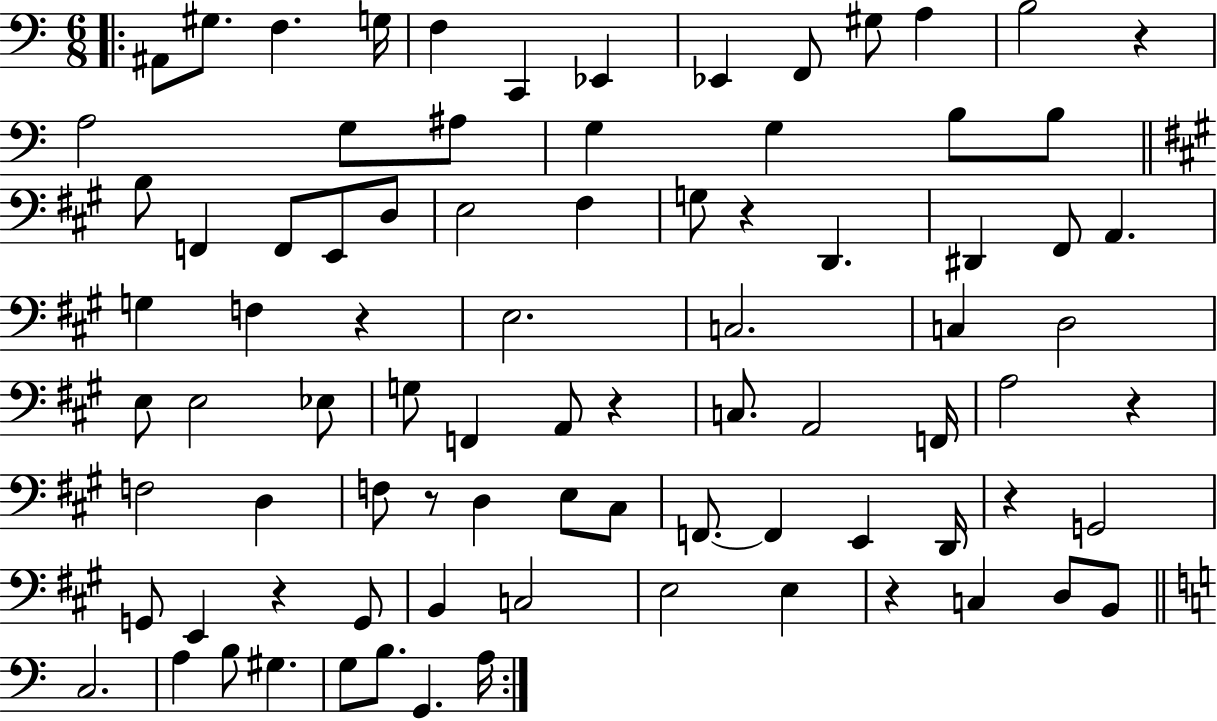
X:1
T:
M:6/8
L:1/8
K:C clef=bass
|: ^A,, ^G,3/2 F,3 =G,/2 | F,2 C,,2 _E,,2 | _E,,2 F,, ^G, A,2 | B,4 z2 |
A,4 G, ^A, | G,2 G,2 B, B, ||
K:A clef=bass
B, =F,,2 =F,, E,, D, | E,4 F,2 | =G, z2 D,,3 | ^D,,2 F,, A,,3 |
=G,2 =F,2 z2 | E,6 | =C,6 | =C,2 D,4 |
E, E,4 _E, | =G, =F,,2 A,, z2 | =C,3/2 A,,4 =F,,/2 | A,4 z2 |
=F,4 D,2 | =F, z D,2 E, C, | =F,,3/2- =F,,2 E,,2 D,,/2 | z2 =G,,4 |
=G,, E,,2 z2 =G,, | B,,2 =C,4 | E,4 E,2 | z2 =C,2 D, B,, ||
K:C clef=bass
C,6 | A,2 B, ^G,3 | G, B,3/2 G,,3 A,/2 :|